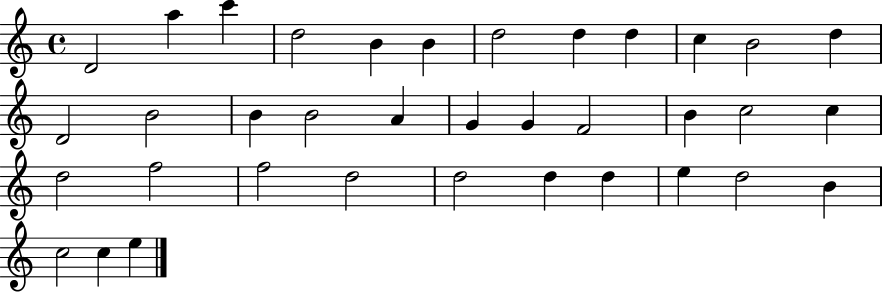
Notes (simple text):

D4/h A5/q C6/q D5/h B4/q B4/q D5/h D5/q D5/q C5/q B4/h D5/q D4/h B4/h B4/q B4/h A4/q G4/q G4/q F4/h B4/q C5/h C5/q D5/h F5/h F5/h D5/h D5/h D5/q D5/q E5/q D5/h B4/q C5/h C5/q E5/q